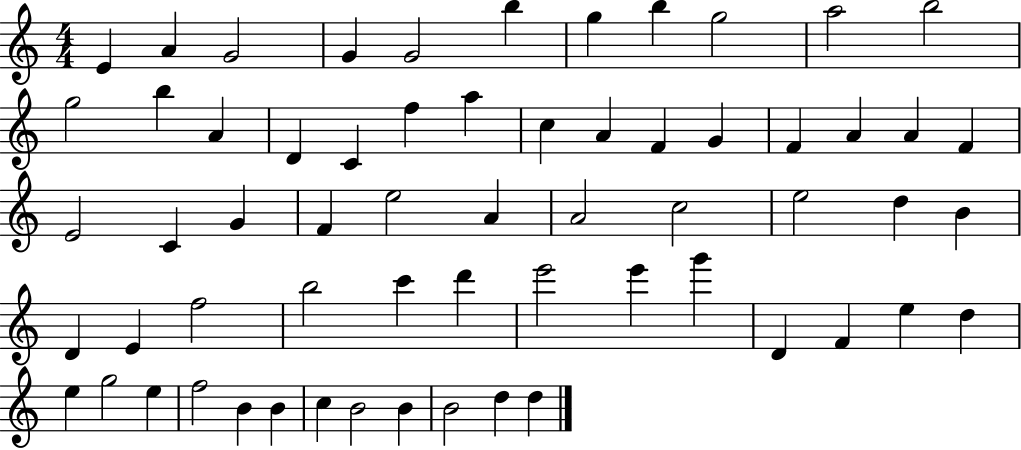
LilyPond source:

{
  \clef treble
  \numericTimeSignature
  \time 4/4
  \key c \major
  e'4 a'4 g'2 | g'4 g'2 b''4 | g''4 b''4 g''2 | a''2 b''2 | \break g''2 b''4 a'4 | d'4 c'4 f''4 a''4 | c''4 a'4 f'4 g'4 | f'4 a'4 a'4 f'4 | \break e'2 c'4 g'4 | f'4 e''2 a'4 | a'2 c''2 | e''2 d''4 b'4 | \break d'4 e'4 f''2 | b''2 c'''4 d'''4 | e'''2 e'''4 g'''4 | d'4 f'4 e''4 d''4 | \break e''4 g''2 e''4 | f''2 b'4 b'4 | c''4 b'2 b'4 | b'2 d''4 d''4 | \break \bar "|."
}